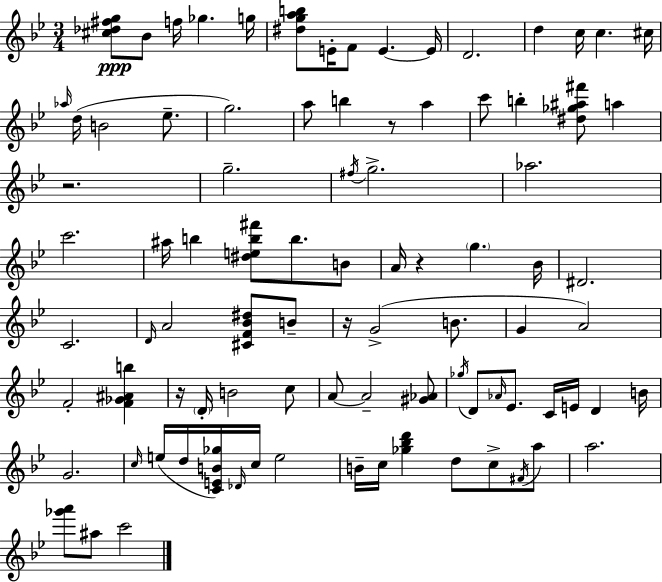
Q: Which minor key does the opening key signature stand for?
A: G minor